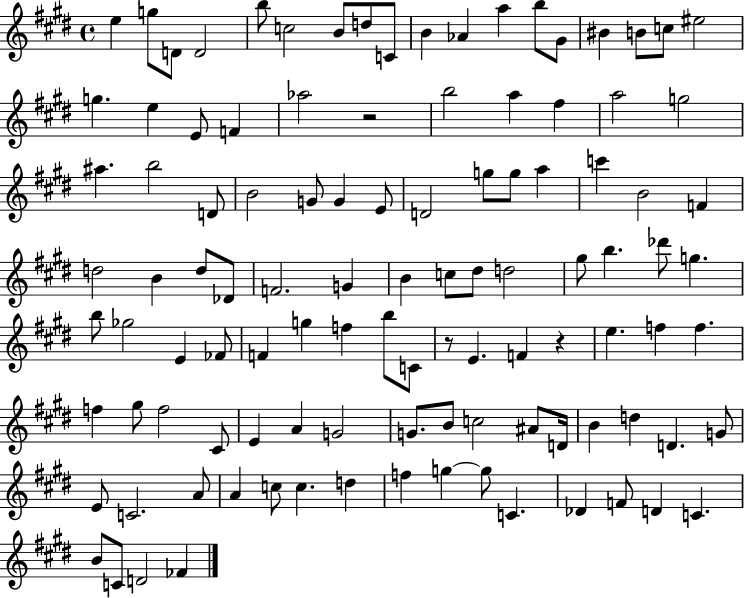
E5/q G5/e D4/e D4/h B5/e C5/h B4/e D5/e C4/e B4/q Ab4/q A5/q B5/e G#4/e B#4/q B4/e C5/e E#5/h G5/q. E5/q E4/e F4/q Ab5/h R/h B5/h A5/q F#5/q A5/h G5/h A#5/q. B5/h D4/e B4/h G4/e G4/q E4/e D4/h G5/e G5/e A5/q C6/q B4/h F4/q D5/h B4/q D5/e Db4/e F4/h. G4/q B4/q C5/e D#5/e D5/h G#5/e B5/q. Db6/e G5/q. B5/e Gb5/h E4/q Fb4/e F4/q G5/q F5/q B5/e C4/e R/e E4/q. F4/q R/q E5/q. F5/q F5/q. F5/q G#5/e F5/h C#4/e E4/q A4/q G4/h G4/e. B4/e C5/h A#4/e D4/s B4/q D5/q D4/q. G4/e E4/e C4/h. A4/e A4/q C5/e C5/q. D5/q F5/q G5/q G5/e C4/q. Db4/q F4/e D4/q C4/q. B4/e C4/e D4/h Fb4/q